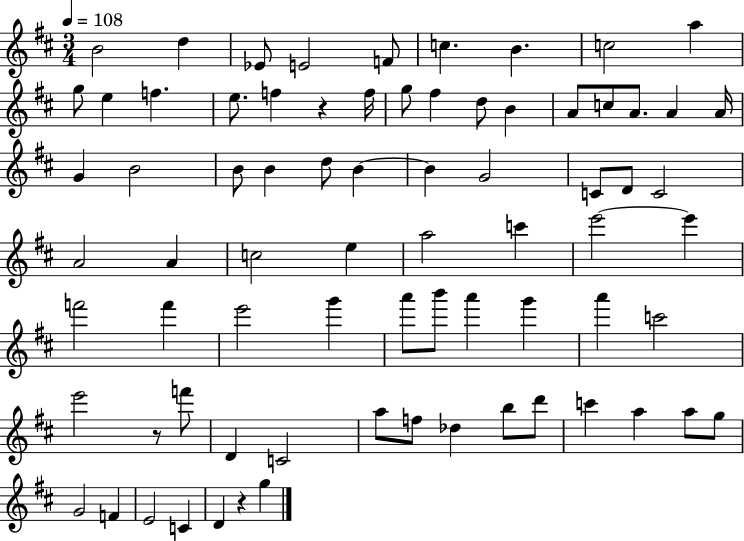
{
  \clef treble
  \numericTimeSignature
  \time 3/4
  \key d \major
  \tempo 4 = 108
  b'2 d''4 | ees'8 e'2 f'8 | c''4. b'4. | c''2 a''4 | \break g''8 e''4 f''4. | e''8. f''4 r4 f''16 | g''8 fis''4 d''8 b'4 | a'8 c''8 a'8. a'4 a'16 | \break g'4 b'2 | b'8 b'4 d''8 b'4~ | b'4 g'2 | c'8 d'8 c'2 | \break a'2 a'4 | c''2 e''4 | a''2 c'''4 | e'''2~ e'''4 | \break f'''2 f'''4 | e'''2 g'''4 | a'''8 b'''8 a'''4 g'''4 | a'''4 c'''2 | \break e'''2 r8 f'''8 | d'4 c'2 | a''8 f''8 des''4 b''8 d'''8 | c'''4 a''4 a''8 g''8 | \break g'2 f'4 | e'2 c'4 | d'4 r4 g''4 | \bar "|."
}